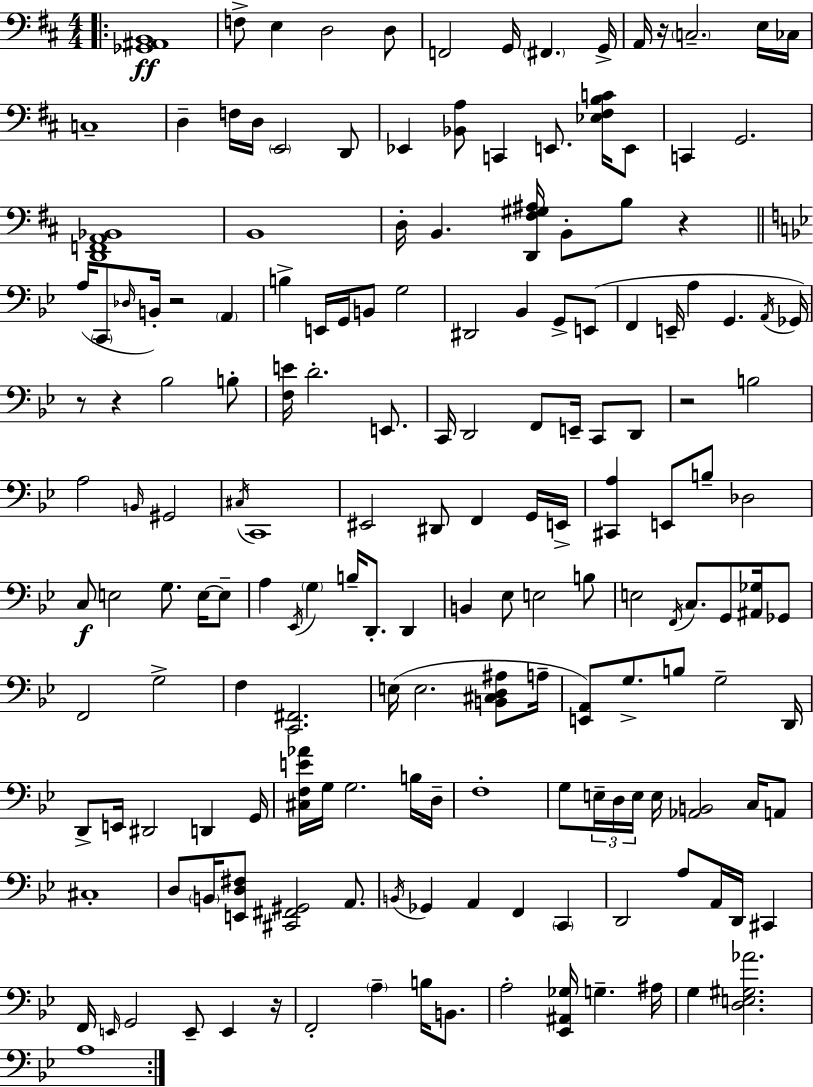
[Gb2,A#2,B2]/w F3/e E3/q D3/h D3/e F2/h G2/s F#2/q. G2/s A2/s R/s C3/h. E3/s Cb3/s C3/w D3/q F3/s D3/s E2/h D2/e Eb2/q [Bb2,A3]/e C2/q E2/e. [Eb3,F#3,B3,C4]/s E2/e C2/q G2/h. [D2,F2,A2,Bb2]/w B2/w D3/s B2/q. [D2,F#3,G#3,A#3]/s B2/e B3/e R/q A3/s C2/e {Db3/s} B2/s R/h A2/q B3/q E2/s G2/s B2/e G3/h D#2/h Bb2/q G2/e E2/e F2/q E2/s A3/q G2/q. {A2/s} Gb2/s R/e R/q Bb3/h B3/e [F3,E4]/s D4/h. E2/e. C2/s D2/h F2/e E2/s C2/e D2/e R/h B3/h A3/h {B2/s} G#2/h {C#3/s} C2/w E#2/h D#2/e F2/q G2/s E2/s [C#2,A3]/q E2/e B3/e Db3/h C3/e E3/h G3/e. E3/s E3/e A3/q {Eb2/s} G3/q B3/s D2/e. D2/q B2/q Eb3/e E3/h B3/e E3/h {F2/s} C3/e. G2/e [A#2,Gb3]/s Gb2/e F2/h G3/h F3/q [C2,F#2]/h. E3/s E3/h. [B2,C#3,D3,A#3]/e A3/s [E2,A2]/e G3/e. B3/e G3/h D2/s D2/e E2/s D#2/h D2/q G2/s [C#3,F3,E4,Ab4]/s G3/s G3/h. B3/s D3/s F3/w G3/e 3(E3/s D3/s E3/s) E3/s [Ab2,B2]/h C3/s A2/e C#3/w D3/e B2/s [E2,D3,F#3]/e [C#2,F#2,G#2]/h A2/e. {B2/s} Gb2/q A2/q F2/q C2/q D2/h A3/e A2/s D2/s C#2/q F2/s {E2/s} G2/h E2/e E2/q R/s F2/h A3/q B3/s B2/e. A3/h [Eb2,A#2,Gb3]/s G3/q. A#3/s G3/q [D3,E3,G#3,Ab4]/h. A3/w